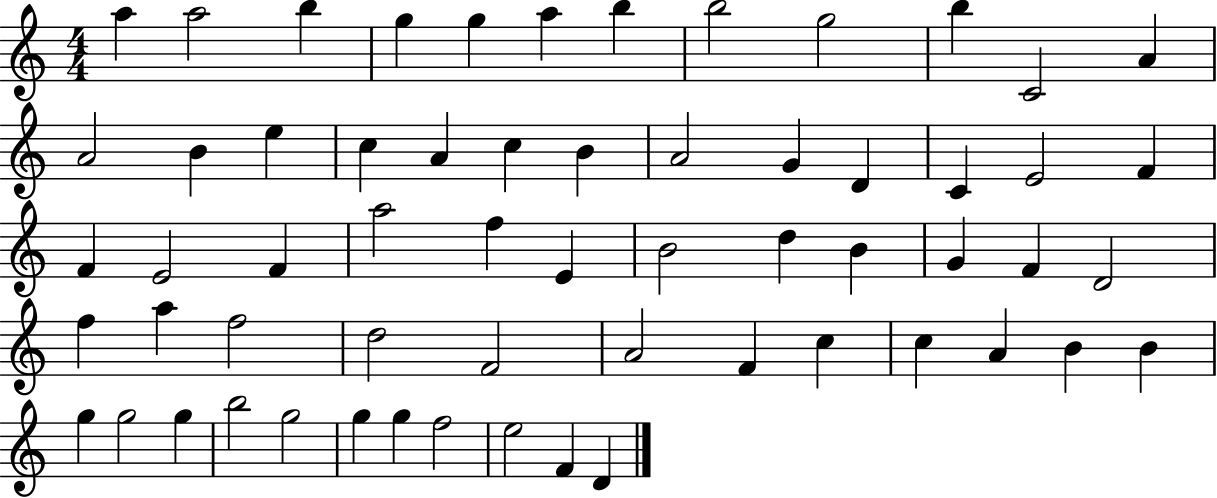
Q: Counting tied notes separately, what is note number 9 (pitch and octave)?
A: G5